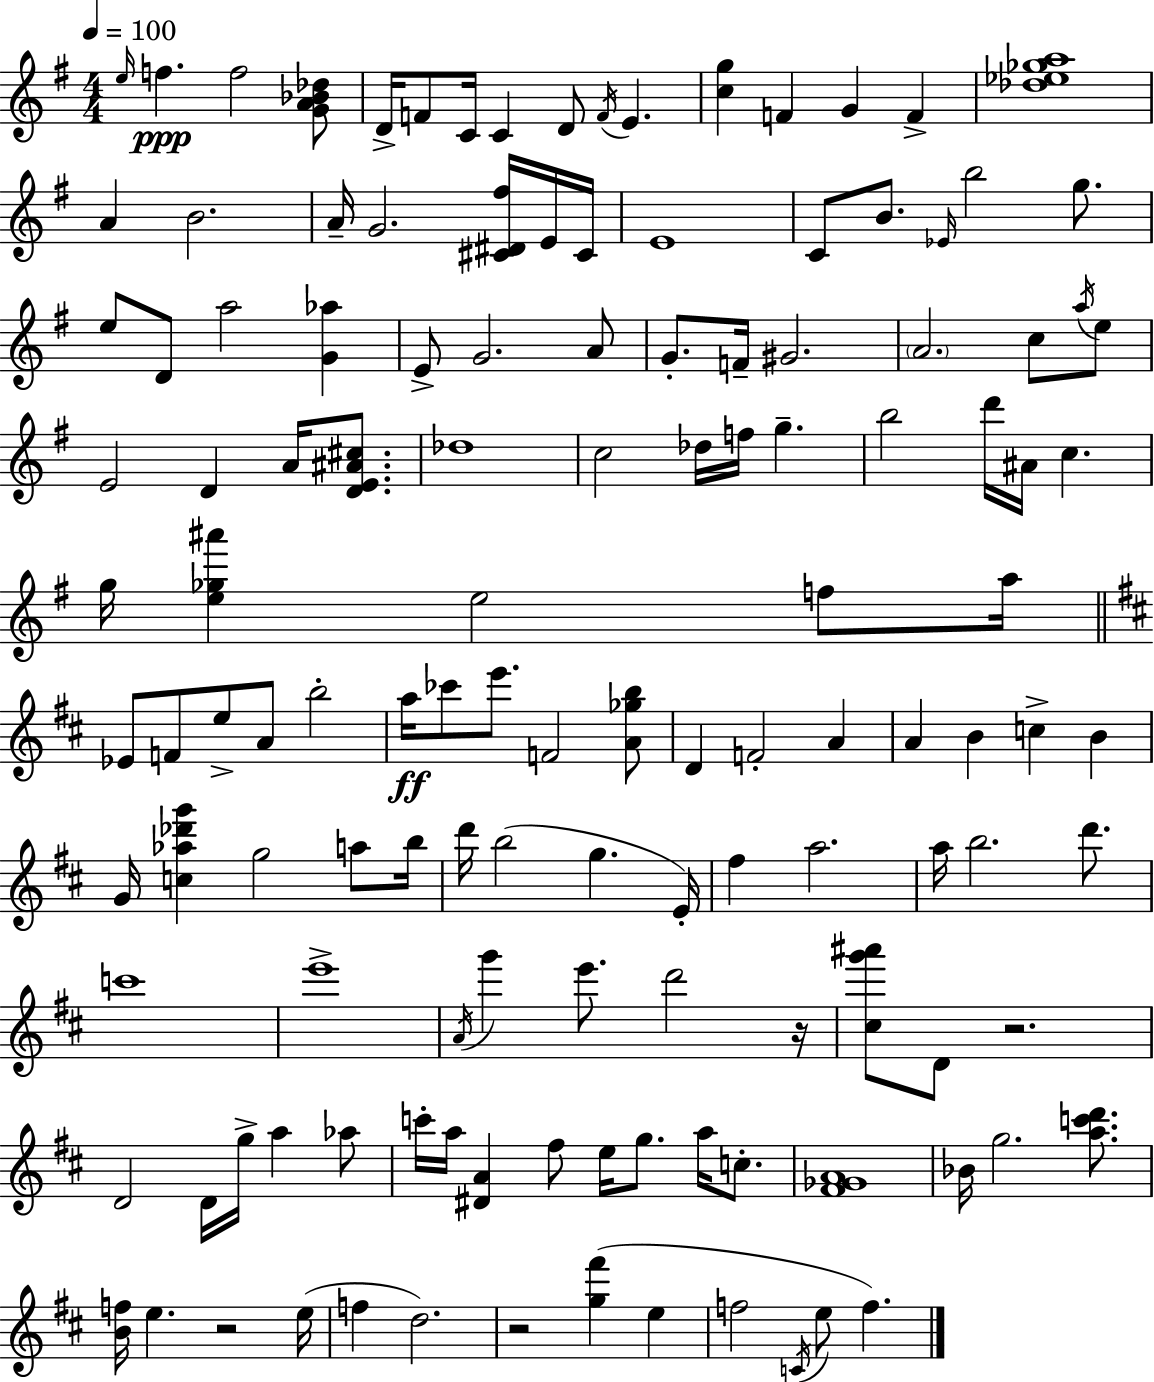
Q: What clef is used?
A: treble